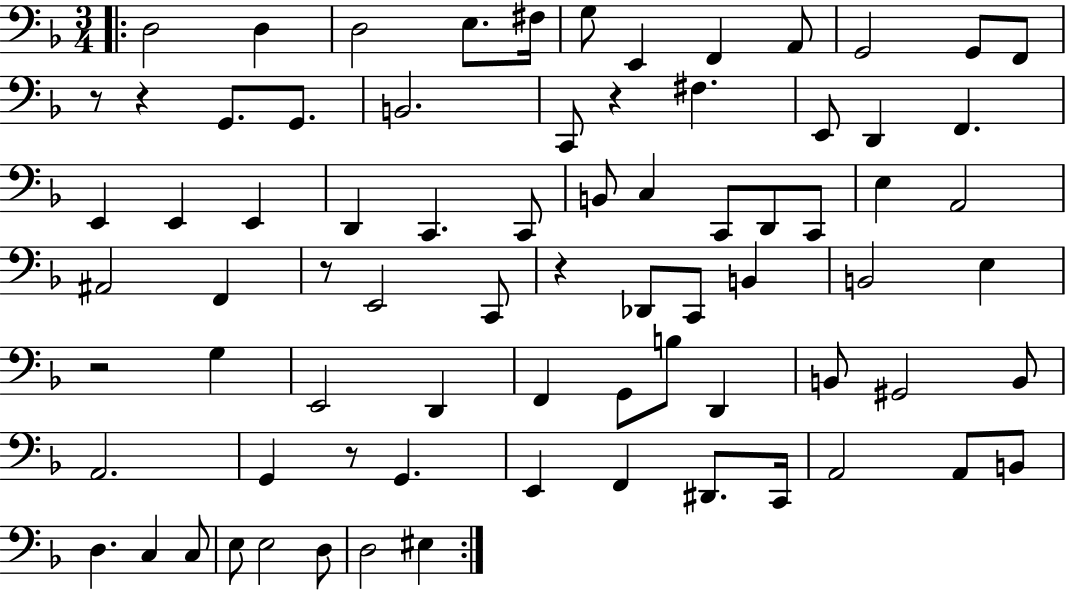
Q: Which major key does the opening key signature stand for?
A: F major